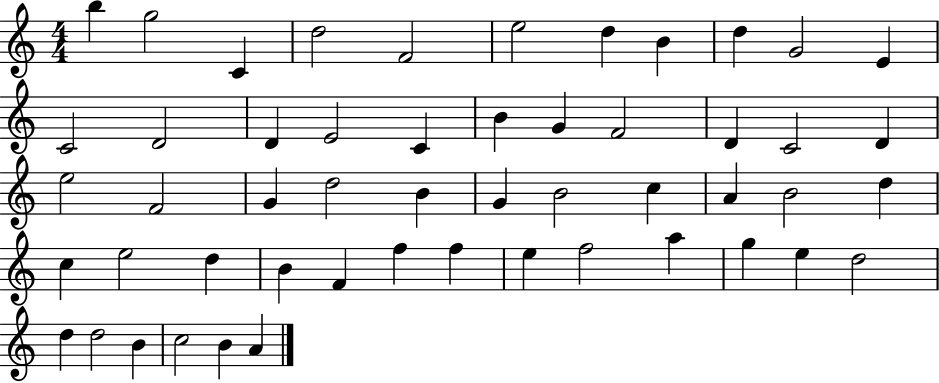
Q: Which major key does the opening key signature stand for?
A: C major